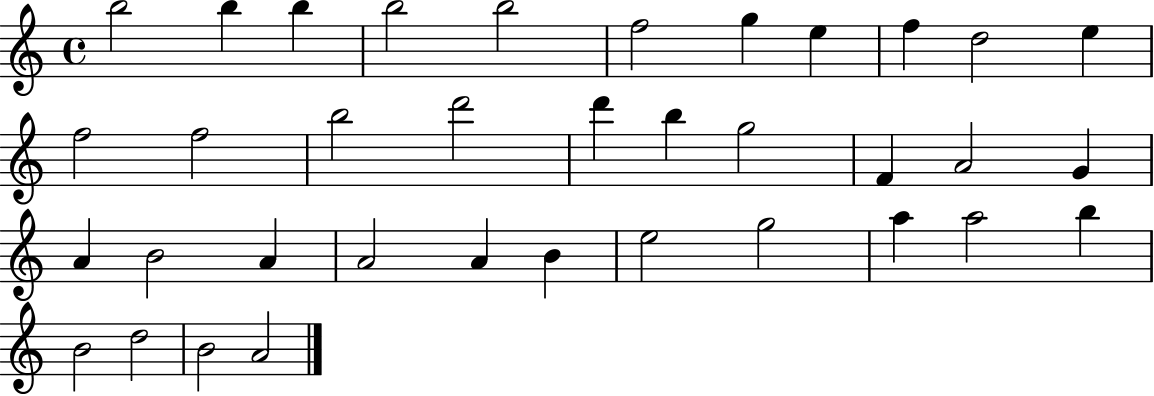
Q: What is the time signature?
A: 4/4